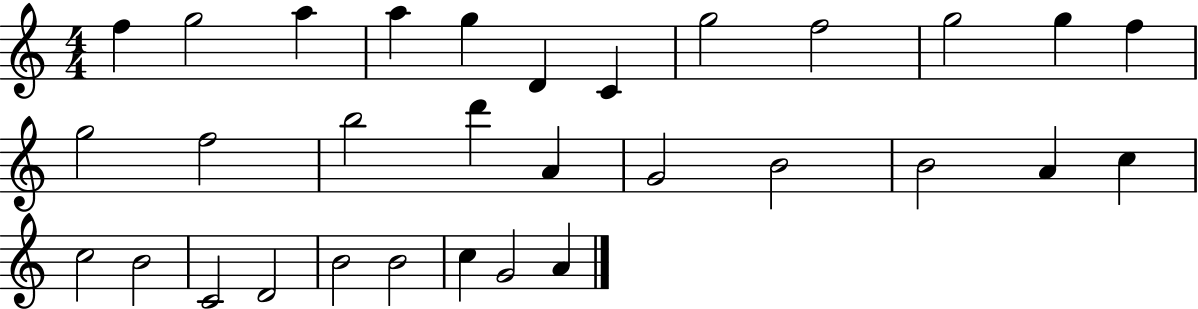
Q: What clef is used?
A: treble